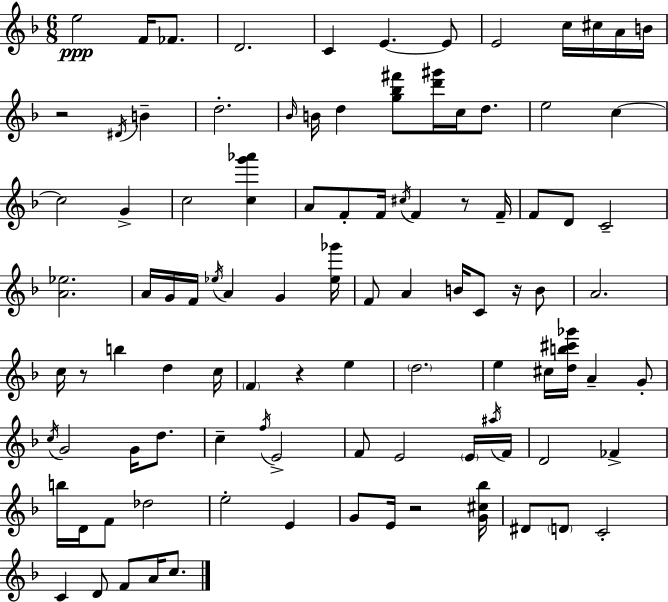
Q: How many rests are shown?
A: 6